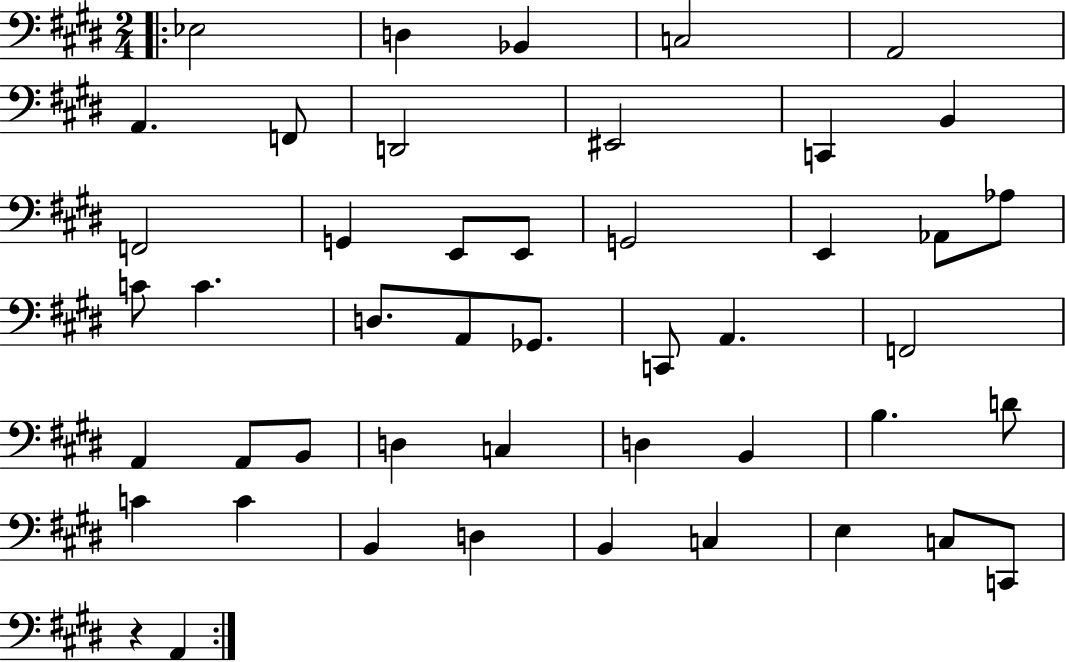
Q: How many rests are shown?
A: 1